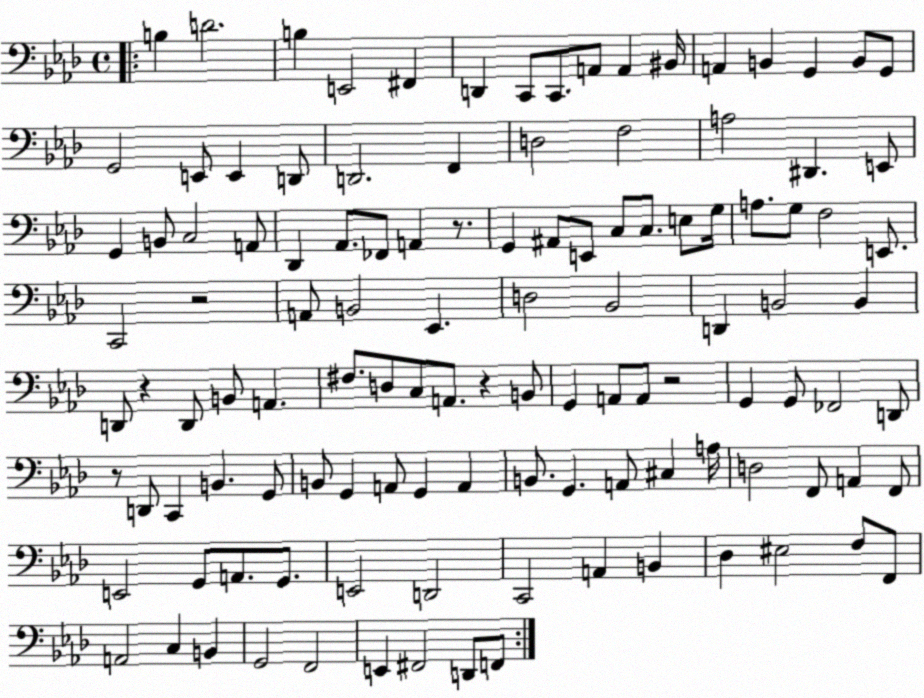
X:1
T:
M:C
L:1/8
K:Ab clef=bass
|: =B,2 =D6 | =B,2 =E,,4 ^F,,2 | =D,,2 C,, C,,3/2 =A,, =A,,2 ^B,,/2 | =A,,2 =B,,2 G,,2 =B,, G,, |
G,,4 =E,, =E,,2 =D,, | =D,,6 F,,2 | =D,4 F,4 | =A,4 ^D,,3 =E,, |
G,,2 =B,, C,4 =A,, | D,,2 A,,3/2 _F,, =A,,2 z3/2 | G,,2 ^A,, =E,, C, C,3/2 =E, G,/2 | =A,3/2 G, F,4 =E,,3/2 |
C,,4 z4 | =A,, =B,,4 E,,3 | =D,4 B,,4 | =D,,2 =B,,4 =B,,2 |
=D,, z2 =D,, =B,, =A,,3 | ^F,3/2 =D, C, =A,,3/2 z2 =B,, | G,,2 =A,, =A,, z4 | G,,2 G,, _F,,4 =D,, |
z =D,, C,,2 =B,,3 G,, | =B,, G,,2 =A,, G,,2 =A,,2 | =B,,3/2 G,,3 =A,, ^C,2 =A,/2 | =D,4 F,, =A,,2 F,, |
=E,,4 G,, =A,,3/2 G,,3/2 | =E,,4 =D,,4 | C,,4 =A,,2 =B,,2 | D,2 ^E,4 F, F,, |
=A,,4 C,2 =B,,2 | G,,4 F,,4 | =E,,2 ^F,,4 =D,, =F,, :|